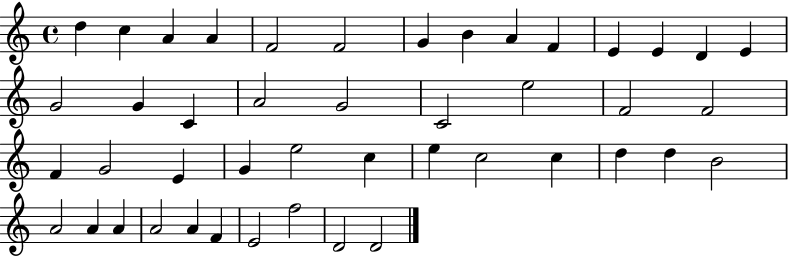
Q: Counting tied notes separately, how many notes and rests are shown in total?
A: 45